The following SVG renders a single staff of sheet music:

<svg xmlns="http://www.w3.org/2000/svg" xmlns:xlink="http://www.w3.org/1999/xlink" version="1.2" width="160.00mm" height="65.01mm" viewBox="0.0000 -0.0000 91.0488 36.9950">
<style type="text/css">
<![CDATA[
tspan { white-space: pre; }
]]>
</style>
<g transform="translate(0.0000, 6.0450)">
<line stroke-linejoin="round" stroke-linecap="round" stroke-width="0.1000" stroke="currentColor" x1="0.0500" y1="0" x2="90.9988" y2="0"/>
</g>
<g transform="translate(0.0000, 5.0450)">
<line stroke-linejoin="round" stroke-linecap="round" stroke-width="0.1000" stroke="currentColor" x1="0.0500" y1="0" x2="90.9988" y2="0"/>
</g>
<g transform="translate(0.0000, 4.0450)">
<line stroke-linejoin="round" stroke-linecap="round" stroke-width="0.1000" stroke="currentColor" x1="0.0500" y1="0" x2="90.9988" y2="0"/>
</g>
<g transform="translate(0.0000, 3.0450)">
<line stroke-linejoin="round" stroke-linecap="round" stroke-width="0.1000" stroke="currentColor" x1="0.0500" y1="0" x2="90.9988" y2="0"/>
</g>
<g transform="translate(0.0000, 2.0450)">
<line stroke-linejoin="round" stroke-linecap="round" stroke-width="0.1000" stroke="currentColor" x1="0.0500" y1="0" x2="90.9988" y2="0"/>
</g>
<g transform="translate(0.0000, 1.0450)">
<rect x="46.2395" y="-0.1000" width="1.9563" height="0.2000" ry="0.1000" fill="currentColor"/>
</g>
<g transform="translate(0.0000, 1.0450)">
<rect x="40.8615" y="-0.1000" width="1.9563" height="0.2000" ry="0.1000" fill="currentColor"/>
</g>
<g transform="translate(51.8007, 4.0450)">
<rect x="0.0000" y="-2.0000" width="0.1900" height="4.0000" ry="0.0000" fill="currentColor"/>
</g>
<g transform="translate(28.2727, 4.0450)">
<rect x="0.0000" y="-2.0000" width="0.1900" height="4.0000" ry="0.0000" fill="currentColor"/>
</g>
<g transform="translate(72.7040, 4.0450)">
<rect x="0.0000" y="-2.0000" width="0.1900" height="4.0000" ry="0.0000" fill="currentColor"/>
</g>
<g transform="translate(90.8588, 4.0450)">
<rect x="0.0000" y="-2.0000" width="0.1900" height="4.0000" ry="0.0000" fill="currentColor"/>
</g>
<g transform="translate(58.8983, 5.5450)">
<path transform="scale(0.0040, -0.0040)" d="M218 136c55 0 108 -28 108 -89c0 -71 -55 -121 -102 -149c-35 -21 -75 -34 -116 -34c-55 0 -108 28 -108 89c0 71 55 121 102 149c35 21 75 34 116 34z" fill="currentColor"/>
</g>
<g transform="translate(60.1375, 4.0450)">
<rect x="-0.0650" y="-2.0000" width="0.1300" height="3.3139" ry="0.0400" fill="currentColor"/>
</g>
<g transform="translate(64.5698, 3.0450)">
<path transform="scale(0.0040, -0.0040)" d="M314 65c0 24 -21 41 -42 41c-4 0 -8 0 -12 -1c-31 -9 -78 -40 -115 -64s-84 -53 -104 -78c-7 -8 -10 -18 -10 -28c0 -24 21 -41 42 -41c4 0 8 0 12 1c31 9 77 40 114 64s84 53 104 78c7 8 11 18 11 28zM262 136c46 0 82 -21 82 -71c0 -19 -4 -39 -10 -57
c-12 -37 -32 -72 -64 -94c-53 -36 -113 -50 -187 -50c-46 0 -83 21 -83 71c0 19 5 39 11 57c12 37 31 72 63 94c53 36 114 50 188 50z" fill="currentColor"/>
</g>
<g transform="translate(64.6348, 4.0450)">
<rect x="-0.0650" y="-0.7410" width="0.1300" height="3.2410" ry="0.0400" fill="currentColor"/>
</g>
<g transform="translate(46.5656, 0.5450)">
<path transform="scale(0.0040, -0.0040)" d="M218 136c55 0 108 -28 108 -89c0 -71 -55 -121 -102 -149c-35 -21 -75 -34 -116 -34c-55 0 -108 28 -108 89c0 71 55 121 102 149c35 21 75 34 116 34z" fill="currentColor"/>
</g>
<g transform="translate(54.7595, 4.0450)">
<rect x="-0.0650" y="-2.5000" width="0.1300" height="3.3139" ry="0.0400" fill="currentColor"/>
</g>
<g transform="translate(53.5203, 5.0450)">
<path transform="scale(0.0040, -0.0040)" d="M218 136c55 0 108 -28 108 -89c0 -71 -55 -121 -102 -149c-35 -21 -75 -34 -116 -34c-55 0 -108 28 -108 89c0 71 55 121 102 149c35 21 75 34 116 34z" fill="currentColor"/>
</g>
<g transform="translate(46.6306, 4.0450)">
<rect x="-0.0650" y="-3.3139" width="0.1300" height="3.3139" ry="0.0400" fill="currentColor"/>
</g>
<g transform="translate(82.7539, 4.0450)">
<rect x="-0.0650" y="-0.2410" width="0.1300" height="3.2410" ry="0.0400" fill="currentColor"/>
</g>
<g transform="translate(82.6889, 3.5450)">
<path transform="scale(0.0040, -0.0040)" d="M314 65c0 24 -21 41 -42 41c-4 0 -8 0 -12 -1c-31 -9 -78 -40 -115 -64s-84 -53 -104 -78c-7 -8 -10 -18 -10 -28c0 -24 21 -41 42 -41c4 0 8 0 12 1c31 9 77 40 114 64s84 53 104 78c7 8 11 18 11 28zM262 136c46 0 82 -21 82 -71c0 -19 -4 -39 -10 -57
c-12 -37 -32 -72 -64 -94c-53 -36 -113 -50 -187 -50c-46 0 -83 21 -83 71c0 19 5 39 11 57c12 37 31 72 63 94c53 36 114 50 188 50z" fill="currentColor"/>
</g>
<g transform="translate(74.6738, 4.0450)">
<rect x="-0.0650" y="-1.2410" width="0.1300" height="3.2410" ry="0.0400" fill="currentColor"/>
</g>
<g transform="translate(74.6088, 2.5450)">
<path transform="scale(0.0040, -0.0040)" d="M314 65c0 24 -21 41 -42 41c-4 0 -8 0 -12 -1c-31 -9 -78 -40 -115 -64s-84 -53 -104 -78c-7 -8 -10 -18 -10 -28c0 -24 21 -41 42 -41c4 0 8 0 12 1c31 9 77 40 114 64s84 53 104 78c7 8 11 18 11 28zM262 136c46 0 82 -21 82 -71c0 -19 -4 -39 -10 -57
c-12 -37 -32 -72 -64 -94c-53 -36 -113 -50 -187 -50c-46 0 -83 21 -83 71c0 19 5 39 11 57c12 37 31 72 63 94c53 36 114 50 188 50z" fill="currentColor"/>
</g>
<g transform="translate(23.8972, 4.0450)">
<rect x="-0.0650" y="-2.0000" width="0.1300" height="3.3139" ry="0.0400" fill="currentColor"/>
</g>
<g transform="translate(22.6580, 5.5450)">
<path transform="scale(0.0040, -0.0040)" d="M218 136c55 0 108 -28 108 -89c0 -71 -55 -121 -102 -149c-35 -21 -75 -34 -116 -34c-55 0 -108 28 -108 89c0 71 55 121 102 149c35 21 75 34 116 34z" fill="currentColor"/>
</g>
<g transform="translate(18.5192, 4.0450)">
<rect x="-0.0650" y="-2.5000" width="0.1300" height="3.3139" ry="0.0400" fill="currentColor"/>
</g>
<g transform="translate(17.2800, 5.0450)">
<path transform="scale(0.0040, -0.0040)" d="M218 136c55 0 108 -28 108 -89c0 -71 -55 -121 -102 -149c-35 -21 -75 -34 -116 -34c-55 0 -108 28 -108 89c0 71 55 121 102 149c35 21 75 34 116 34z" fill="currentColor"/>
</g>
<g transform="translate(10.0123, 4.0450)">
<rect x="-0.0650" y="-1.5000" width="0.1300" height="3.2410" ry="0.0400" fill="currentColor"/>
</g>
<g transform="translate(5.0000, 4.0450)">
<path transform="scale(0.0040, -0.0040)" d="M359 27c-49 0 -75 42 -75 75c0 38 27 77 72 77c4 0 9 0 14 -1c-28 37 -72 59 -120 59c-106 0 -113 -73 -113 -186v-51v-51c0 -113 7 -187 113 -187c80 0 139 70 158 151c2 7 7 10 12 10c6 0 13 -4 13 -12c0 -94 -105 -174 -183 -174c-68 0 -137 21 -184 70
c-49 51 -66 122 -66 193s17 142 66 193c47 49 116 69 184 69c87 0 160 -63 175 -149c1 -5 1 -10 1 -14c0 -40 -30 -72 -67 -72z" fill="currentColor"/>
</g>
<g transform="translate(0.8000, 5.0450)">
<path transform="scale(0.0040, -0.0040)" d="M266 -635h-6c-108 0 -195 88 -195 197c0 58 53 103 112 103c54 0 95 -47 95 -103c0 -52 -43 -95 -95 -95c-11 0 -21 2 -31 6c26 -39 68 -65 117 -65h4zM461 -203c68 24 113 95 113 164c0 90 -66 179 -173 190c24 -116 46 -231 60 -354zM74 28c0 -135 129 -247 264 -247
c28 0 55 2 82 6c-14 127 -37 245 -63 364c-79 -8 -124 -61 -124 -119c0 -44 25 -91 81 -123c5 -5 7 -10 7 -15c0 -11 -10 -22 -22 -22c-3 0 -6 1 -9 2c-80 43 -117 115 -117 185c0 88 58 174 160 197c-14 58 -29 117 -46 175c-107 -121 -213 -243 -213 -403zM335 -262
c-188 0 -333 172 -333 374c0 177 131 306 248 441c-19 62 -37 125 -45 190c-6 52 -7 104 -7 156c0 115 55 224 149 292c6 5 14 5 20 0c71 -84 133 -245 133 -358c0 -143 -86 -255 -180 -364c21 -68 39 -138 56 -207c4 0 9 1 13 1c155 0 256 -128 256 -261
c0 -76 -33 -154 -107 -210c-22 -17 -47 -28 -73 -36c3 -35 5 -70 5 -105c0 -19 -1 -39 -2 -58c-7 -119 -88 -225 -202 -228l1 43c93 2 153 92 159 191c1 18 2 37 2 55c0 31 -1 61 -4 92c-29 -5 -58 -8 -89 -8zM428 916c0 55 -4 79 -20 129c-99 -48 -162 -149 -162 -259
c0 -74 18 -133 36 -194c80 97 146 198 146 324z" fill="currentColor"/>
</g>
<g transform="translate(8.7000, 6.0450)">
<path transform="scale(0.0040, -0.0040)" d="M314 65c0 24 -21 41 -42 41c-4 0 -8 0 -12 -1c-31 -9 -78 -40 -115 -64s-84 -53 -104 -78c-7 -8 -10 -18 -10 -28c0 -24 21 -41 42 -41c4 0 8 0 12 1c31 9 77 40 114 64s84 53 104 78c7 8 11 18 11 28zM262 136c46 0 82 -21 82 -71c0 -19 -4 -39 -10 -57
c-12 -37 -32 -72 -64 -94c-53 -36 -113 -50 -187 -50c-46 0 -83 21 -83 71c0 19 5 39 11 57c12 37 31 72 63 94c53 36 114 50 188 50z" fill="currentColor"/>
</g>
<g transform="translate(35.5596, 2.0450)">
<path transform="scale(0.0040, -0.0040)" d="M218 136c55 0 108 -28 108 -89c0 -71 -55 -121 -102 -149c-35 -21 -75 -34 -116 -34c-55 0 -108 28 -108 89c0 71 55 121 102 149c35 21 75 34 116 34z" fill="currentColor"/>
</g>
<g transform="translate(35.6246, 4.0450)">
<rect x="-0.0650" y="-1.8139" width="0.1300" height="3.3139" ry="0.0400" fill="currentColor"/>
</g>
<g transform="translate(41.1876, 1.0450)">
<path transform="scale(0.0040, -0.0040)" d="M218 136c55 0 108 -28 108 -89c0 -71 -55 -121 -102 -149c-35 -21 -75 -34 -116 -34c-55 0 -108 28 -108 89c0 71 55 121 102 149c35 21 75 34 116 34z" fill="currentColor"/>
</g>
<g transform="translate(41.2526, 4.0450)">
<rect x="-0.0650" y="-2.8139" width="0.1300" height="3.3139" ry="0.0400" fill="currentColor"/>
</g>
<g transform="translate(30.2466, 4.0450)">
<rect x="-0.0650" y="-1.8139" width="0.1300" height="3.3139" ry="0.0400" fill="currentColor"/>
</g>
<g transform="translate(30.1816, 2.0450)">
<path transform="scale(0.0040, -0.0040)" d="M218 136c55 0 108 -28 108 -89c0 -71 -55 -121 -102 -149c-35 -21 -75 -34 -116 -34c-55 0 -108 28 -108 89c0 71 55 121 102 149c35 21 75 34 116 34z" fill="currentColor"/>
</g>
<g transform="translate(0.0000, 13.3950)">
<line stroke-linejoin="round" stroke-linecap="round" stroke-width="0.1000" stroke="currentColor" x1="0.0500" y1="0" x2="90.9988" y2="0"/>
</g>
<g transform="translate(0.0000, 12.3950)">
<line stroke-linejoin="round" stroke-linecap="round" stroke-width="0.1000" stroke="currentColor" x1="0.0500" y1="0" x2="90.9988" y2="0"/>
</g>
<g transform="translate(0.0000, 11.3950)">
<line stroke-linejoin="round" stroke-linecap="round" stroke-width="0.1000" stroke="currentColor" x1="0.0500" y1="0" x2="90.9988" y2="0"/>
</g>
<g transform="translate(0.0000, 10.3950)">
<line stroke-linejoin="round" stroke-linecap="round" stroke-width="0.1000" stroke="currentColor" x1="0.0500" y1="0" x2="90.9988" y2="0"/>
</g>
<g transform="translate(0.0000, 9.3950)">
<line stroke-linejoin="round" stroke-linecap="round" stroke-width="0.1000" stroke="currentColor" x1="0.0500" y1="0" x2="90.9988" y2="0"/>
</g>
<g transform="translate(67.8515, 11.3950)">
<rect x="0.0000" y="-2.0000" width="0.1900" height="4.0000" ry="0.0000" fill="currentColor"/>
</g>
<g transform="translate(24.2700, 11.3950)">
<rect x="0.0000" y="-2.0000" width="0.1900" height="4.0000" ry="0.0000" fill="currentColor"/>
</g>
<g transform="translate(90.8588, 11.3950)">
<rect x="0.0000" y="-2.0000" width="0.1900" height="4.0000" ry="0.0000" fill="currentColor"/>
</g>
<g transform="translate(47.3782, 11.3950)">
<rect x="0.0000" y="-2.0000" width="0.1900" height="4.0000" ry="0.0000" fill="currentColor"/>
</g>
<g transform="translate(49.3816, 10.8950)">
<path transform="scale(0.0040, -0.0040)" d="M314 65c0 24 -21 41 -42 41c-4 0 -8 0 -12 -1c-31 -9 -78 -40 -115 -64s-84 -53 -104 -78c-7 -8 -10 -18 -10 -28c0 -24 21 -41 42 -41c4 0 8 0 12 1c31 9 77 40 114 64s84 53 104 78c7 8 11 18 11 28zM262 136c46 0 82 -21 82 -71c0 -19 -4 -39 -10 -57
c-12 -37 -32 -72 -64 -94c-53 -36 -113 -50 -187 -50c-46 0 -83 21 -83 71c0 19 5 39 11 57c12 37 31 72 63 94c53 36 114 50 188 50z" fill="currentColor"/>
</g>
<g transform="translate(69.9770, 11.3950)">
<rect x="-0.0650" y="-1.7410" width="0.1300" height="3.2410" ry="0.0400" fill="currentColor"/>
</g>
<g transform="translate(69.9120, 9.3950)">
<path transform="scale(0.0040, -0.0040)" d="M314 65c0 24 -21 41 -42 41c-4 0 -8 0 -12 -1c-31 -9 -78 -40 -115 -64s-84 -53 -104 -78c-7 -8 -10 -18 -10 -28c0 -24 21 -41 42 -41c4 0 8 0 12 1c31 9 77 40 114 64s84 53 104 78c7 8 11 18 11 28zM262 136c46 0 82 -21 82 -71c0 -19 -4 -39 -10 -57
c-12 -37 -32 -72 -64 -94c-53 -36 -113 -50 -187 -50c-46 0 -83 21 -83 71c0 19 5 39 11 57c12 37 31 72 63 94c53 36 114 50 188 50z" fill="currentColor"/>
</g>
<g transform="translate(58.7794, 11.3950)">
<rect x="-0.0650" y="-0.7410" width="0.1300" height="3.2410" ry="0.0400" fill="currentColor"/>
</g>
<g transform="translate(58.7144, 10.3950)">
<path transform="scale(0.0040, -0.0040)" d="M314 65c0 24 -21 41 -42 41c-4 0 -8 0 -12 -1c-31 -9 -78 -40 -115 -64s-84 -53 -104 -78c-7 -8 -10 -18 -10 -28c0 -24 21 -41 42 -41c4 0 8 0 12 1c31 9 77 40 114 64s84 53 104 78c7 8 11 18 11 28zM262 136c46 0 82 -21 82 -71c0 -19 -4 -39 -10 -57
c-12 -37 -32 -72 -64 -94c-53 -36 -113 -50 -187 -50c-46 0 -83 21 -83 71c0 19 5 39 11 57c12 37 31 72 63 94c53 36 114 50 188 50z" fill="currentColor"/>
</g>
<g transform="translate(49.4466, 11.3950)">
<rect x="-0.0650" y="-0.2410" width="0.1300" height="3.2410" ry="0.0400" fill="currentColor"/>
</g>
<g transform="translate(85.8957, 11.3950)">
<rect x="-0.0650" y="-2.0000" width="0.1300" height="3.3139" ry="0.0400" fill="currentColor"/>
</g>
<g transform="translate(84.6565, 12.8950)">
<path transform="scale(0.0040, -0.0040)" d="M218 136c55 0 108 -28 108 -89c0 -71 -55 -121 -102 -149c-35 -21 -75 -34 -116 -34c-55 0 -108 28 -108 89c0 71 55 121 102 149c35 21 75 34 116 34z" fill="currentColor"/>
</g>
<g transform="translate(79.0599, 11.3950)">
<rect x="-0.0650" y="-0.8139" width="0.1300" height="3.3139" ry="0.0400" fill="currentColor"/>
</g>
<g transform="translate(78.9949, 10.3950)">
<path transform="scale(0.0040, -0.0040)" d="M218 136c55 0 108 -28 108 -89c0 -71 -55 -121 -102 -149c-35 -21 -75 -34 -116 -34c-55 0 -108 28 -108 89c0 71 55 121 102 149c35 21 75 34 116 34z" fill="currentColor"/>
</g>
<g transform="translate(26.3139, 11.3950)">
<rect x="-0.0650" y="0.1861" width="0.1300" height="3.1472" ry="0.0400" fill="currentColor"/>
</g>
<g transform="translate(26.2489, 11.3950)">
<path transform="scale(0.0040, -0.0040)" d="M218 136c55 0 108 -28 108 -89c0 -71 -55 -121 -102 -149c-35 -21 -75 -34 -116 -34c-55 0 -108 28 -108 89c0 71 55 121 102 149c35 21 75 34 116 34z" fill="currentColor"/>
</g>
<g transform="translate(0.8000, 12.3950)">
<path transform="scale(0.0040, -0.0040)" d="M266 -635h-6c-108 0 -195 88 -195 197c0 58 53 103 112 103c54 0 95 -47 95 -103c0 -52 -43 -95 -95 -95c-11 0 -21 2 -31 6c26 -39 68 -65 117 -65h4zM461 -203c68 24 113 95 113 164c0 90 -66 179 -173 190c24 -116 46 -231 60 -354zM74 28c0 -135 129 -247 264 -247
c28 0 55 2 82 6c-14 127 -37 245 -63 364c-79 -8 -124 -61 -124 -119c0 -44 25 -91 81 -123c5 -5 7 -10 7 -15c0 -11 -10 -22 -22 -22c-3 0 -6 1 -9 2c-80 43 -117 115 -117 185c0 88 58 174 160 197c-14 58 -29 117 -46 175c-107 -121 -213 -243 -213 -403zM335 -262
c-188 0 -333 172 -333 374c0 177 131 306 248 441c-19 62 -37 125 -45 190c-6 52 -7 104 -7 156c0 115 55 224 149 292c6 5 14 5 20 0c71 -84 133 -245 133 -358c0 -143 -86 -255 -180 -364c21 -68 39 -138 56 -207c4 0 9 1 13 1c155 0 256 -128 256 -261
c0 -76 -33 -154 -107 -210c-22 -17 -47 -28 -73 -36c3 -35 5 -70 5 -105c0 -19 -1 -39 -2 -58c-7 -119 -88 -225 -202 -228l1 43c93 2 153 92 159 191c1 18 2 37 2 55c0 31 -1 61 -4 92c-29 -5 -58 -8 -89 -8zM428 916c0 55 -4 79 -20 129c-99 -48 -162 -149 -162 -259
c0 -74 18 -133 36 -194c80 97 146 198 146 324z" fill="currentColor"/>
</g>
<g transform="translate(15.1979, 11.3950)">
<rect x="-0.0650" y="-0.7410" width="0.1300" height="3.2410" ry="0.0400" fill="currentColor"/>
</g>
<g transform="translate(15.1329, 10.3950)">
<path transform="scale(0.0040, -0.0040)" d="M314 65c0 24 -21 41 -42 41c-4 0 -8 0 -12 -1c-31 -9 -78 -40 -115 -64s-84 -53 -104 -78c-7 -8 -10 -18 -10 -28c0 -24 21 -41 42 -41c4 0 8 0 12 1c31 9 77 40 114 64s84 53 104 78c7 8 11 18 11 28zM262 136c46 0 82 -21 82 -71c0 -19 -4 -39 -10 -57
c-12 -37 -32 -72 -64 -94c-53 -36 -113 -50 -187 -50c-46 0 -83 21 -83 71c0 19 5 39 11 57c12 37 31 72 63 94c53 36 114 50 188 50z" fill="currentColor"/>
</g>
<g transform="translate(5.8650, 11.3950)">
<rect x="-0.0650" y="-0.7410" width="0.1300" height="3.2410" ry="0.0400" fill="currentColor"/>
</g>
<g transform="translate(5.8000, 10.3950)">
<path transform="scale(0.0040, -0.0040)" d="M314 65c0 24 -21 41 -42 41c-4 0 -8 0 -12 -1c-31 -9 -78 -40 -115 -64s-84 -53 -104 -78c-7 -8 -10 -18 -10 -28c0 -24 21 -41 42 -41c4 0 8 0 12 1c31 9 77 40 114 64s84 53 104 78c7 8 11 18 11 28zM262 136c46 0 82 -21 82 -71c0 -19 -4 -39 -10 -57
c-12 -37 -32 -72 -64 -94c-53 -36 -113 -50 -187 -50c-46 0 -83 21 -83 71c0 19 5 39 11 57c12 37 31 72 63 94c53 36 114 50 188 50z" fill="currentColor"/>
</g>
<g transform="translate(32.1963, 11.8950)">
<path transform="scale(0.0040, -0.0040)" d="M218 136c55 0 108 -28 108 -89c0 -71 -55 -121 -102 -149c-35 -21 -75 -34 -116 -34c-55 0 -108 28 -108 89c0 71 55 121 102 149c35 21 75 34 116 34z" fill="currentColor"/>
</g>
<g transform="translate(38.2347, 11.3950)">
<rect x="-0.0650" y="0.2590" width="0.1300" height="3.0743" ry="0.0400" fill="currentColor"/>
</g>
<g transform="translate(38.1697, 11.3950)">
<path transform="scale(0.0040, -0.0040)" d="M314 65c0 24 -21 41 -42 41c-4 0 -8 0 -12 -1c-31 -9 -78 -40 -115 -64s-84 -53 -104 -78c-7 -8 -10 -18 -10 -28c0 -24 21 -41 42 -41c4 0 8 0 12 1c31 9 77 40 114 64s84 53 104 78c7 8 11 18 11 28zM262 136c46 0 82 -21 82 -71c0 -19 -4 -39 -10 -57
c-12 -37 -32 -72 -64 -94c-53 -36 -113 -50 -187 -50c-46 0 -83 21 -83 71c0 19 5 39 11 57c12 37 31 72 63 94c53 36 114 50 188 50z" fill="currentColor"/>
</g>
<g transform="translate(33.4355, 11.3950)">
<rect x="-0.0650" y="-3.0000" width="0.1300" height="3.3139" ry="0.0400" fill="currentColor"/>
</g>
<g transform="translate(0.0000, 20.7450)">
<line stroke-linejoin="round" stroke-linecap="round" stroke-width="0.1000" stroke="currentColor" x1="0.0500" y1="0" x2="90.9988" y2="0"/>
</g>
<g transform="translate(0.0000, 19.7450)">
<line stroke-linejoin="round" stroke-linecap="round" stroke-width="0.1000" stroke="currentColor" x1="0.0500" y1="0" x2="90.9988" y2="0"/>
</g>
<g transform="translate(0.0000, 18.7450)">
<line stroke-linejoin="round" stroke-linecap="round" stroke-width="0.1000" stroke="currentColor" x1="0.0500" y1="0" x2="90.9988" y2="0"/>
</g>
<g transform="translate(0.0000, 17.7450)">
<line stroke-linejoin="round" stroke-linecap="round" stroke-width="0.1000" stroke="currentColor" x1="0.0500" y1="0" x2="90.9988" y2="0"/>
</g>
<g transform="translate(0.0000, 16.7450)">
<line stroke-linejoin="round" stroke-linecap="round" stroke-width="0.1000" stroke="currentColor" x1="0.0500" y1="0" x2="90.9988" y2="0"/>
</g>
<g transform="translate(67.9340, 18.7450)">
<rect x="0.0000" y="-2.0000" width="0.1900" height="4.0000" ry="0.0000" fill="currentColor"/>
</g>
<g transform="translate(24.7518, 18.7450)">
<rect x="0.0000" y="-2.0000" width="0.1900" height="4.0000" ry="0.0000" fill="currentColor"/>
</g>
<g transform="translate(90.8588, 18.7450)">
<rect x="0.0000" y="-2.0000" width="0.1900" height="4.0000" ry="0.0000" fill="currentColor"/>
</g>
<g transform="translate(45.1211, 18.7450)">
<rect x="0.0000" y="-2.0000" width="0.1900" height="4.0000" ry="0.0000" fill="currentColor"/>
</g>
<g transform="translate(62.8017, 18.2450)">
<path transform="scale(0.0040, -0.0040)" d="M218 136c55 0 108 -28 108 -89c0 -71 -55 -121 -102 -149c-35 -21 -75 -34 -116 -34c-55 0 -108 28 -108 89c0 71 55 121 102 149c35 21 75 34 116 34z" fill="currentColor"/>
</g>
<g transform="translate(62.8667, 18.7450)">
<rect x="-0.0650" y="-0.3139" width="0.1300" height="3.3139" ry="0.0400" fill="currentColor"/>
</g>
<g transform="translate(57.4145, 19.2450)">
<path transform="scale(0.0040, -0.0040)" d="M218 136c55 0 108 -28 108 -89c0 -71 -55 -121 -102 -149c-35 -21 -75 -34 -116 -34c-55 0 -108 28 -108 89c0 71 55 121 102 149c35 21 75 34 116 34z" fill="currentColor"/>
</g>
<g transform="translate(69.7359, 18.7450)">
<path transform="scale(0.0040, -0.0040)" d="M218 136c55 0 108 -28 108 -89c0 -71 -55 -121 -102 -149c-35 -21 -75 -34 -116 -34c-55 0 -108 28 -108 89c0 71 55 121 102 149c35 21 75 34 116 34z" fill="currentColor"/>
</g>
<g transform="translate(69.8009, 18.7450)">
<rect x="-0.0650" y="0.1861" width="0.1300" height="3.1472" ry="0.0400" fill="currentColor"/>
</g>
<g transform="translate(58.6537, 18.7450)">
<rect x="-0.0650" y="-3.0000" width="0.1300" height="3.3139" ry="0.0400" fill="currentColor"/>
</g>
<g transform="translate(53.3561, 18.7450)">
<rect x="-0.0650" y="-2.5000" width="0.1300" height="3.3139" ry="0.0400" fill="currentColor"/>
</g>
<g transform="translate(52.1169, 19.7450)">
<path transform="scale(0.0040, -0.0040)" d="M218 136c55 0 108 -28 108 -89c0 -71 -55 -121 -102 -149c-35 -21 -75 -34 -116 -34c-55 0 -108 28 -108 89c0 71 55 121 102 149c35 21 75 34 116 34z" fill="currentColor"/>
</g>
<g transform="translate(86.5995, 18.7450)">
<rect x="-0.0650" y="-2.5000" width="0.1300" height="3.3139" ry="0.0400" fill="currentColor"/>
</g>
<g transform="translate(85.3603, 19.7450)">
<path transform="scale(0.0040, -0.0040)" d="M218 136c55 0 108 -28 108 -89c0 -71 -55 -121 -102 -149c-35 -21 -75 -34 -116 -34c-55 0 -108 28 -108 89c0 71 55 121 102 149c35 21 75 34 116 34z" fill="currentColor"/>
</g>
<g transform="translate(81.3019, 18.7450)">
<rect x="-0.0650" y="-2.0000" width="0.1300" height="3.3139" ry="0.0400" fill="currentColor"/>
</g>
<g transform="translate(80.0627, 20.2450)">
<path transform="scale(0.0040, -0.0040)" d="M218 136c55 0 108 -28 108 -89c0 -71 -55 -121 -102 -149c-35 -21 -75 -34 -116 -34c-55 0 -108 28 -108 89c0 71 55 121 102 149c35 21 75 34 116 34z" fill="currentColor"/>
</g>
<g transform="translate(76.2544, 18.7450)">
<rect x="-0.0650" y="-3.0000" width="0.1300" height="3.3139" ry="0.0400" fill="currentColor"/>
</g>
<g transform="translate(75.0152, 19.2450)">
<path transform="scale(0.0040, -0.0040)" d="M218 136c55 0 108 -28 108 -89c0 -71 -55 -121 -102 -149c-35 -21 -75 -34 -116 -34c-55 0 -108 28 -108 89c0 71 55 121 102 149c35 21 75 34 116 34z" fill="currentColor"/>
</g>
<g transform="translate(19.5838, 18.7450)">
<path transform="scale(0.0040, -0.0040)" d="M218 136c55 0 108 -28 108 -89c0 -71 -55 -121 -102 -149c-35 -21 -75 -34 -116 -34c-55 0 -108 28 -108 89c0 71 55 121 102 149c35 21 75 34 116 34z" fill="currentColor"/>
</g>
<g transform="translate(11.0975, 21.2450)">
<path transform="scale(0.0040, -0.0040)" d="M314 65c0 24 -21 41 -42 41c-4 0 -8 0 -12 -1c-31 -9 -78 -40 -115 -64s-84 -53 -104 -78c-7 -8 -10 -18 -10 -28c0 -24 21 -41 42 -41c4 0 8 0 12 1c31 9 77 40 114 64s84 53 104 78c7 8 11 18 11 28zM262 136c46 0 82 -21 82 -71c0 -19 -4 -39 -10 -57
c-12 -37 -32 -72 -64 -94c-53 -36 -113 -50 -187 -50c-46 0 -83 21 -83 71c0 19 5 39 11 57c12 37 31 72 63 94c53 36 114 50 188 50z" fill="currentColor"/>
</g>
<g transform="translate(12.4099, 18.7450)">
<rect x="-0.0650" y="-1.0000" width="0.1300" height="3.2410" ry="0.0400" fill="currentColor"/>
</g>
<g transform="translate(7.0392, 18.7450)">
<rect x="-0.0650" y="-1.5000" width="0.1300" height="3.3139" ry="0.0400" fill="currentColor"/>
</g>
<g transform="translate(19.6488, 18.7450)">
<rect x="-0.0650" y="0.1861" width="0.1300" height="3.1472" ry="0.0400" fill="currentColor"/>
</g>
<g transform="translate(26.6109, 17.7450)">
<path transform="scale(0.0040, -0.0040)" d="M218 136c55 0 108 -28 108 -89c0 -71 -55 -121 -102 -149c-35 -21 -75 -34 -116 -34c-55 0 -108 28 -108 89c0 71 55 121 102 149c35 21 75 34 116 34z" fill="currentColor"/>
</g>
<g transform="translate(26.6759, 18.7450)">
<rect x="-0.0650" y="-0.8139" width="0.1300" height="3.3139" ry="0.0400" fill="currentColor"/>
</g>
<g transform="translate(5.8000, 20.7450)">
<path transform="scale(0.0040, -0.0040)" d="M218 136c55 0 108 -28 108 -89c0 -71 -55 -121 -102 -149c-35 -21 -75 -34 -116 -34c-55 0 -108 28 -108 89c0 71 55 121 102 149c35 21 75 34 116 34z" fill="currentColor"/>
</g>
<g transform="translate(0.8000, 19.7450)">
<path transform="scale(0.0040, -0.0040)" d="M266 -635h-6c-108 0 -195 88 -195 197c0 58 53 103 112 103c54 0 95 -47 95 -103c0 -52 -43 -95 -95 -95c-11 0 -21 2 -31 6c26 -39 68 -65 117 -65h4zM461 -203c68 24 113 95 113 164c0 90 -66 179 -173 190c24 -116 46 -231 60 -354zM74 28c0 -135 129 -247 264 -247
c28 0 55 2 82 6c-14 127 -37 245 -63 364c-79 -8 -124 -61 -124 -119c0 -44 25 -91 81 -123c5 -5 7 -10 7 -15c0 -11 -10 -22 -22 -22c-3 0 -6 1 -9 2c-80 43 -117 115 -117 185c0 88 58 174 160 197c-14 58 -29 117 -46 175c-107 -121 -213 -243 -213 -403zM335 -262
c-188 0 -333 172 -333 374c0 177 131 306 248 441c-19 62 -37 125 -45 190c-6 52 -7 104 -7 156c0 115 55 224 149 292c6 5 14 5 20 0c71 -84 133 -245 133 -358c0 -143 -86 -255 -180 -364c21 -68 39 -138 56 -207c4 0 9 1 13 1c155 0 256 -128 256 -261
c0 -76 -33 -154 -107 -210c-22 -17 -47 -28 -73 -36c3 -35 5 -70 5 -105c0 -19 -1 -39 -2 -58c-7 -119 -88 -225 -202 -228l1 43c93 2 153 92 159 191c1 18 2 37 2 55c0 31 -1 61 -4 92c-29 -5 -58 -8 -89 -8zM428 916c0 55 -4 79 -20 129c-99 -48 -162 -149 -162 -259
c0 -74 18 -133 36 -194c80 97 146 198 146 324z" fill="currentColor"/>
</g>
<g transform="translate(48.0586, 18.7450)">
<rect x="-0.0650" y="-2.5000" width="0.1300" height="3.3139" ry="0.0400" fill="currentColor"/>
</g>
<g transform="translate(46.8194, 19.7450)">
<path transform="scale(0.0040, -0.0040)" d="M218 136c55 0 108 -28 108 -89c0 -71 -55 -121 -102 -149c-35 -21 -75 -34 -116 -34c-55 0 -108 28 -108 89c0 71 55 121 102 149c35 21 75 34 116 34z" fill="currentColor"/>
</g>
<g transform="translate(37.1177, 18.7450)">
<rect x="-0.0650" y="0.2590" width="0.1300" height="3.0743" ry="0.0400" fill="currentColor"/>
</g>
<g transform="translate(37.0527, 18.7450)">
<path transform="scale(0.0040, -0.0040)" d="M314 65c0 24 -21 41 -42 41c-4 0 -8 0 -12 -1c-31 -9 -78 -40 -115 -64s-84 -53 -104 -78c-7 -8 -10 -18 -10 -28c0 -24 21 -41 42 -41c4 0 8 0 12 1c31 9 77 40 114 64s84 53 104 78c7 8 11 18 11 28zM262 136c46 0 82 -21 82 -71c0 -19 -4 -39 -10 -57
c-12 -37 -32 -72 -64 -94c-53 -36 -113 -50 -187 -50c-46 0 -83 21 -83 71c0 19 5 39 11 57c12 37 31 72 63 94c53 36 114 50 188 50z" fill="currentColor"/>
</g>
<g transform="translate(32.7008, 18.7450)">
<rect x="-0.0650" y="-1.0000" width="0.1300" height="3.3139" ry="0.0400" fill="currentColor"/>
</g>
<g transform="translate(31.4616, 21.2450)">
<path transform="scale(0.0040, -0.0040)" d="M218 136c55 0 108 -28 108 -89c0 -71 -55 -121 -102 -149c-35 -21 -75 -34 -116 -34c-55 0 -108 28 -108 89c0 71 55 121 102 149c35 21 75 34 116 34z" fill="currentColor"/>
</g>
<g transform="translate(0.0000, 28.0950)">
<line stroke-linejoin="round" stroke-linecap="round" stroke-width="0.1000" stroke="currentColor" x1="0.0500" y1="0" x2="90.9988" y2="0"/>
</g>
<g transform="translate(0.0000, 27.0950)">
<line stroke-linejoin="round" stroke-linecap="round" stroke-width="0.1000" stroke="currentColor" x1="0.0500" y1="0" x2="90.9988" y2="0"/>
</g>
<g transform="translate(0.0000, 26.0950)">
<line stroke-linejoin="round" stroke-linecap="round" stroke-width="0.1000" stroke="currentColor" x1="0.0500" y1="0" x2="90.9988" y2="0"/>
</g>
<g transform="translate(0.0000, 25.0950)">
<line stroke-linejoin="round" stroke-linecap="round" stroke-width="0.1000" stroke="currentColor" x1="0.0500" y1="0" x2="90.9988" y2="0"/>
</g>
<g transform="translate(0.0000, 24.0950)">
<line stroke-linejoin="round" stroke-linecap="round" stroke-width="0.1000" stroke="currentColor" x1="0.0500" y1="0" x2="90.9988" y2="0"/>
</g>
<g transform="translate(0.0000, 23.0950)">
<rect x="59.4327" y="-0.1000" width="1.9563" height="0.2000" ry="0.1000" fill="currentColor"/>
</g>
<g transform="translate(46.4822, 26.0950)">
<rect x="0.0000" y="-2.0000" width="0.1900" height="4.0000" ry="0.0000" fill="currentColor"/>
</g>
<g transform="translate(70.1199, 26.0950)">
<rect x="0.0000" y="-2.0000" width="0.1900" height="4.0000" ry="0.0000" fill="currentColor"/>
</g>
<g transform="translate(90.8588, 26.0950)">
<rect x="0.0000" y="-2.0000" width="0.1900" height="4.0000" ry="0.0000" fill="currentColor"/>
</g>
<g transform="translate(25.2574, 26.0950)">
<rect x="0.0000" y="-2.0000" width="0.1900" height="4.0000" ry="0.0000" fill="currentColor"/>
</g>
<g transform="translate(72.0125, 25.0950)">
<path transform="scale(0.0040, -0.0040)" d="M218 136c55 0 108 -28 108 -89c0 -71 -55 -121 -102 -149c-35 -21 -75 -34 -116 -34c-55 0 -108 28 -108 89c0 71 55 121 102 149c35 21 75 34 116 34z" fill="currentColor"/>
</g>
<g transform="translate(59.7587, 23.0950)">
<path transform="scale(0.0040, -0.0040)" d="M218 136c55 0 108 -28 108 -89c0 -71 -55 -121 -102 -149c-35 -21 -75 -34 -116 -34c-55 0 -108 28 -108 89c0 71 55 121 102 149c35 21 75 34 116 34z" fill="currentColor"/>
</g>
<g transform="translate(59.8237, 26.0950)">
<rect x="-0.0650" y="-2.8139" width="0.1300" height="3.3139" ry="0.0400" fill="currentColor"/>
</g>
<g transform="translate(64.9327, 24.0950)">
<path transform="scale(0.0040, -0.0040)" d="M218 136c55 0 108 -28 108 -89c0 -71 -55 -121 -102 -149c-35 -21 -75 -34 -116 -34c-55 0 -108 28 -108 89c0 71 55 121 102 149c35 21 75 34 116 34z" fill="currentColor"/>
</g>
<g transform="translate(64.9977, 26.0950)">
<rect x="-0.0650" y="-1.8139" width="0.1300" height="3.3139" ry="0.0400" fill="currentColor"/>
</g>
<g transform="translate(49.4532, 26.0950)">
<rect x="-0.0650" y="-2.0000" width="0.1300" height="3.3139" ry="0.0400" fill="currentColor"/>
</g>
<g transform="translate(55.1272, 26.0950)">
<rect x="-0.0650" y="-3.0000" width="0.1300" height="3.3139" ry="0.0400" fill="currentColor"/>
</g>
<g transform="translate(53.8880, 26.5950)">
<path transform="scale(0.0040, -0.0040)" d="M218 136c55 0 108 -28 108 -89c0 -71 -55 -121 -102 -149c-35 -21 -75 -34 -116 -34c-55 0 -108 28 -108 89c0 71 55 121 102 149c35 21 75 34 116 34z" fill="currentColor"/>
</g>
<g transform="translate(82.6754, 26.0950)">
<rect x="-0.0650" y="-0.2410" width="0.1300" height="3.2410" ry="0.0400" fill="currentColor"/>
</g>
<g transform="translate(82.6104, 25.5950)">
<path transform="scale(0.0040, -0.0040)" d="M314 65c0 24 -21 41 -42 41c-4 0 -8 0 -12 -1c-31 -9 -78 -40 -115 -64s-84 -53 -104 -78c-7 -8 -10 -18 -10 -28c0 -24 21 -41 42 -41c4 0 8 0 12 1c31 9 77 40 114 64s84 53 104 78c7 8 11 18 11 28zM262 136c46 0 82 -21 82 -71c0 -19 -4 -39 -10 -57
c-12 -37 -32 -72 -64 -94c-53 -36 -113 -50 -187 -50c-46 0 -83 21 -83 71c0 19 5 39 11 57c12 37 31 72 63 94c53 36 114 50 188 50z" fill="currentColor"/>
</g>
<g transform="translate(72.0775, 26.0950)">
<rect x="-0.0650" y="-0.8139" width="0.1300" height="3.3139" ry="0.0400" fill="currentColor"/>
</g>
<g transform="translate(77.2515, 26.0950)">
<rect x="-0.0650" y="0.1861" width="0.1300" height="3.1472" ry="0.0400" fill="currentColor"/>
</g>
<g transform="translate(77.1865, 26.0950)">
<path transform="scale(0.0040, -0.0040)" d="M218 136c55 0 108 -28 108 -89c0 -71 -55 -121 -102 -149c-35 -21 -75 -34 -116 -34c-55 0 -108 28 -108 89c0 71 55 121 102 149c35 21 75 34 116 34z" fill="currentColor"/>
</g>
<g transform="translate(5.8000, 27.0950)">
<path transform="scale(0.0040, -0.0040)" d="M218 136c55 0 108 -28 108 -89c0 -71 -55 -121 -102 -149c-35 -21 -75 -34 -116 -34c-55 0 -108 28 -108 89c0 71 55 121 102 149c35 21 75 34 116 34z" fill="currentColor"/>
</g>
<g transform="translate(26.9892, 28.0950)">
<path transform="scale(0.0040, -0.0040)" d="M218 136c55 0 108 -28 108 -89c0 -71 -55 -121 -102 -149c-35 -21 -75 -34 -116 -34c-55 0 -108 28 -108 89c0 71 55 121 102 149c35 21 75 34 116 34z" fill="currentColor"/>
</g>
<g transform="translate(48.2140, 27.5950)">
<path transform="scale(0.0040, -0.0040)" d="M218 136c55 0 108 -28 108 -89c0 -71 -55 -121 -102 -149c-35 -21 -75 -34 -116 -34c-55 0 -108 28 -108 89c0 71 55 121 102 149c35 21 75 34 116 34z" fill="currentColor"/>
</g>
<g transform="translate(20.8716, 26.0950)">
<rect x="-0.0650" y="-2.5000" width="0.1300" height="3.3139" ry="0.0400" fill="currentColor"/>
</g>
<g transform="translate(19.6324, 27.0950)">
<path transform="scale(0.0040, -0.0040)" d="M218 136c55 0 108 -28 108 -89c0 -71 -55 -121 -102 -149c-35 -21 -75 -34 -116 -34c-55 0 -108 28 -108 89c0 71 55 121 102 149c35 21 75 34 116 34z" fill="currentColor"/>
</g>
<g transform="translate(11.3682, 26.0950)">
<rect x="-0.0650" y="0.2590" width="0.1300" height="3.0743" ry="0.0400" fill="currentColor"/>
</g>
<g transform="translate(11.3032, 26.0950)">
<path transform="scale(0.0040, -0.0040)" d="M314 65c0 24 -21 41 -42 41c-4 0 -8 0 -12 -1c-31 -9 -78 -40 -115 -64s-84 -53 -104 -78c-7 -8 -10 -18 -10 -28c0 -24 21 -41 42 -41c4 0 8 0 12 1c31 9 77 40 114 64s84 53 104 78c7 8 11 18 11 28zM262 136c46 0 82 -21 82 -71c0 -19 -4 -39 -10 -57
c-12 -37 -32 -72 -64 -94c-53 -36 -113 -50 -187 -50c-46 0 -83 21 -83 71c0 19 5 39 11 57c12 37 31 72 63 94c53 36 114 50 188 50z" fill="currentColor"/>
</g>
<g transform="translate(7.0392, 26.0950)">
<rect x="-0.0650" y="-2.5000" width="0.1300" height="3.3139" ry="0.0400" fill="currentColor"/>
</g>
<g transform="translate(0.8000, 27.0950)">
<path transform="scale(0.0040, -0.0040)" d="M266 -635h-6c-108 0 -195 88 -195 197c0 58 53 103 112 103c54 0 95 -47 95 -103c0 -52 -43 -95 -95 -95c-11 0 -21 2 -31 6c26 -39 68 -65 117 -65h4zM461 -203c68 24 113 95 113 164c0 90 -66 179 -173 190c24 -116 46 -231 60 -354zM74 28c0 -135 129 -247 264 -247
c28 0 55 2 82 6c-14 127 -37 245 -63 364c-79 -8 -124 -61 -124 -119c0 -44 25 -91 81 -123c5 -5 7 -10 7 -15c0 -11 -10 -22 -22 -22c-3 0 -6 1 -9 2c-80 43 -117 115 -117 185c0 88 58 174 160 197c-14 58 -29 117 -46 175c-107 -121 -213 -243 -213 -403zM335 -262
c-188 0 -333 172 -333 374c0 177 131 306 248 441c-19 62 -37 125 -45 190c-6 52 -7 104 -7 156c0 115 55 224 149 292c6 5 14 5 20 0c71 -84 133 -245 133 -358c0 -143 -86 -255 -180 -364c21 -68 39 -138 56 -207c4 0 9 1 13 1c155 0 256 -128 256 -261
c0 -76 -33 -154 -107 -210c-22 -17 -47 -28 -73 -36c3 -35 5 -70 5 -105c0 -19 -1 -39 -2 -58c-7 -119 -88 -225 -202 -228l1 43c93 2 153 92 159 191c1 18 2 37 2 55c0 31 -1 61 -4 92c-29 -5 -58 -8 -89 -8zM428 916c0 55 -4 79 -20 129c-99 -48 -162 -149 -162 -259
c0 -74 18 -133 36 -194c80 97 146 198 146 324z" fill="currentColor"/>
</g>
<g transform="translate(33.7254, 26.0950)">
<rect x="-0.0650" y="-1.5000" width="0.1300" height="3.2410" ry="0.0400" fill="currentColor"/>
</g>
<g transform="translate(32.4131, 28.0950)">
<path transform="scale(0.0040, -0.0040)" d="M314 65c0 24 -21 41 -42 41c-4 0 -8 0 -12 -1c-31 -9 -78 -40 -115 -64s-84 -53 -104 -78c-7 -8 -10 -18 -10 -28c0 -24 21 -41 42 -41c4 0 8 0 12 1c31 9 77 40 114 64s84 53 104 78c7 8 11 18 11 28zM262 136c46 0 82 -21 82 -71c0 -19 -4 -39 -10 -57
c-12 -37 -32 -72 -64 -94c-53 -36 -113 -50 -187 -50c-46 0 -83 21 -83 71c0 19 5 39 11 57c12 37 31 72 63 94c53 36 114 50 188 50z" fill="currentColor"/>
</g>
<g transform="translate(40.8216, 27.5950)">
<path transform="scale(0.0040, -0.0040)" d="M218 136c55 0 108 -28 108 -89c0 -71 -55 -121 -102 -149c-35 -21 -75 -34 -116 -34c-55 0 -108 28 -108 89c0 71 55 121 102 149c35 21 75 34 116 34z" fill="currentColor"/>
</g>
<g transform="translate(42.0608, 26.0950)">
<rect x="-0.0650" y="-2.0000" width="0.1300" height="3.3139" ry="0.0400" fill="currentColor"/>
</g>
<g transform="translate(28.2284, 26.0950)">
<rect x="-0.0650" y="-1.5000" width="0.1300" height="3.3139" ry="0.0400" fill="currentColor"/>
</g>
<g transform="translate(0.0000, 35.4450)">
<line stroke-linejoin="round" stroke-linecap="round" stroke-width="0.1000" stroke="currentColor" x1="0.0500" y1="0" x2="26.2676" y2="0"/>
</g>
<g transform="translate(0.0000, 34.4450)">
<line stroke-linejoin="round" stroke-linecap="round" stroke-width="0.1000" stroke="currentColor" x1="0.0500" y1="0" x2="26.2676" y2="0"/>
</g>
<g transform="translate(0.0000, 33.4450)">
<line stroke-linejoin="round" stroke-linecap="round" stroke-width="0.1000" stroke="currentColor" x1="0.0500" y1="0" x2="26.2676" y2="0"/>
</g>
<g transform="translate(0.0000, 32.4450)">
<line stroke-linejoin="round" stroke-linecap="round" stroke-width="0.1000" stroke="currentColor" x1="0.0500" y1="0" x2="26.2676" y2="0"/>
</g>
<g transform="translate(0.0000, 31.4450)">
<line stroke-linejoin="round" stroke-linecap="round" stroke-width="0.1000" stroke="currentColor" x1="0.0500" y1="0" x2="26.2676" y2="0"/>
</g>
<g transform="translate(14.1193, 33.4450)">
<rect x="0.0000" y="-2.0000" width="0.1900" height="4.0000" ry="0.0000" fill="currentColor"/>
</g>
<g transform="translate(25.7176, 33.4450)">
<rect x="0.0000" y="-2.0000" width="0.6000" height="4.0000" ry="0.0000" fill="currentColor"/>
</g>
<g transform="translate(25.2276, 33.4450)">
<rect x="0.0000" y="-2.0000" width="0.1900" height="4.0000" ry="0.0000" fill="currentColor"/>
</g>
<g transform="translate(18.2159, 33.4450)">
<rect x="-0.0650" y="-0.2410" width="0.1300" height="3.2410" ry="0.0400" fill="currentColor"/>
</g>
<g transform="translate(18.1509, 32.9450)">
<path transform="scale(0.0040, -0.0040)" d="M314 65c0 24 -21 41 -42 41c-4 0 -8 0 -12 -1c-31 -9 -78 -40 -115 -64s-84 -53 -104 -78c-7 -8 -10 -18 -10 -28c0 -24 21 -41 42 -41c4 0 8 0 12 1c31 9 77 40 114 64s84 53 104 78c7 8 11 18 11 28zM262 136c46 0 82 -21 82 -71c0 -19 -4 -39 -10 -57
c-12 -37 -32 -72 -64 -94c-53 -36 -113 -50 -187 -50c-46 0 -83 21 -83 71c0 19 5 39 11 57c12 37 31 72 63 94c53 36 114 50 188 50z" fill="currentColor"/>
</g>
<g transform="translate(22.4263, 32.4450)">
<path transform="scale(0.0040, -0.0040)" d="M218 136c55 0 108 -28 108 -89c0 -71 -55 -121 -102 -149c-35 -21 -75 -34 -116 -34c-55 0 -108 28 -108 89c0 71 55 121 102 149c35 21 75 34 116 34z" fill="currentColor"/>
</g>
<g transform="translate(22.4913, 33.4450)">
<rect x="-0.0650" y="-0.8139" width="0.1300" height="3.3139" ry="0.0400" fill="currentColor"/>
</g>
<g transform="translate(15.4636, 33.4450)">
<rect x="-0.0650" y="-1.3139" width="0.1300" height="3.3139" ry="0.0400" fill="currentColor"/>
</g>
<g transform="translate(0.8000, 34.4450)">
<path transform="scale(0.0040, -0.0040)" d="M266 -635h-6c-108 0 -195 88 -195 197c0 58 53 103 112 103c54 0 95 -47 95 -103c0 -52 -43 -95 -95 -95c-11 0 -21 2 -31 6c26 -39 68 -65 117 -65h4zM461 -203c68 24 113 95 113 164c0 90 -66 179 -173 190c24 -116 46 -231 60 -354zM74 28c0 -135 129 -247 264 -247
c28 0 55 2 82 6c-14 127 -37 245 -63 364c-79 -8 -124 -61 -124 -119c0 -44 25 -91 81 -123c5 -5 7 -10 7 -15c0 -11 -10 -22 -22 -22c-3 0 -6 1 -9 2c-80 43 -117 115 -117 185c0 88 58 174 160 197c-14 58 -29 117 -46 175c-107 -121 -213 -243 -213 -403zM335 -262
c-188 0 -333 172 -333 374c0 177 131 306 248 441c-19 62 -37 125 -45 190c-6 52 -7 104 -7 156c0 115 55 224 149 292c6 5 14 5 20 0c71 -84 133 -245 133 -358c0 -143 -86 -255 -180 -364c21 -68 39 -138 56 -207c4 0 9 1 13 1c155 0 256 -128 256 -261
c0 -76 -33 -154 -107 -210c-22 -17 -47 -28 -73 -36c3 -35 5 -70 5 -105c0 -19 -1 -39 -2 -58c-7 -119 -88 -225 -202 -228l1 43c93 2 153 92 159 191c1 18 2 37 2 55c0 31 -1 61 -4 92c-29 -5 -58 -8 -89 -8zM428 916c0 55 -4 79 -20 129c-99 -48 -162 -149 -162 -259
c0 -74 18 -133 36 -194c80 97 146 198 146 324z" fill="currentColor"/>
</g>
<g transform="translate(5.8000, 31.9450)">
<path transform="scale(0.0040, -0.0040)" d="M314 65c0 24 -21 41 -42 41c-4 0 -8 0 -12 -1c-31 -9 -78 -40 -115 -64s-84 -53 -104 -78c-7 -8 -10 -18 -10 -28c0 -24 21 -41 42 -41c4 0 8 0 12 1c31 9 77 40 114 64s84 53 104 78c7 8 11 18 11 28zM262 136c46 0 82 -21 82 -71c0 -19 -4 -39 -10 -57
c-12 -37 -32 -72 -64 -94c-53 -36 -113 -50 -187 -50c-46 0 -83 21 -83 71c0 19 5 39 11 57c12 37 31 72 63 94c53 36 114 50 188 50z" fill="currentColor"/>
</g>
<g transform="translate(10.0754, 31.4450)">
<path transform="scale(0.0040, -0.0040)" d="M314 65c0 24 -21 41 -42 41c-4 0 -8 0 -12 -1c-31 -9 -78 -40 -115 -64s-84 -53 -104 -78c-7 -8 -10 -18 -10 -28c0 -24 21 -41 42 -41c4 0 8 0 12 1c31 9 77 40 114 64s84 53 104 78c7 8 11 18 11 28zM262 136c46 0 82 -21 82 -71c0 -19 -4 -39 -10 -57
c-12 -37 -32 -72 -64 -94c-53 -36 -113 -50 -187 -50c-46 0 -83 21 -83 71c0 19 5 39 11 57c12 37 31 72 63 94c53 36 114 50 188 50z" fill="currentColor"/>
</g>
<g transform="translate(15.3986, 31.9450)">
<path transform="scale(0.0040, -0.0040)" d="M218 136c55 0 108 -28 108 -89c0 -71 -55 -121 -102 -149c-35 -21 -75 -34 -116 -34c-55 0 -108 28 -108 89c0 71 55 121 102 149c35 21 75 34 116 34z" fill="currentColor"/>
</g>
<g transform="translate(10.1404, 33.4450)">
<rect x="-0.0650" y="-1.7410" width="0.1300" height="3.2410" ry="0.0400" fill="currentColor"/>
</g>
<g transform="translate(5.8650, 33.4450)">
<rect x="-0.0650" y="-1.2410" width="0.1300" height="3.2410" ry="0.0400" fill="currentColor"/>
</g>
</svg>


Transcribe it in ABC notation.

X:1
T:
M:C
L:1/8
K:C
E4 G2 F2 | f2 f2 a2 b2 | G2 F2 d4 | e4 c4 |
d4 d4 | B2 A2 B4 | c4 d4 | f4 d2 F2 |
E2 D4 B2 | d2 D2 B4 | G2 G2 A2 c2 | B2 A2 F2 G2 |
G2 B4 G2 | E2 E4 F2 | F2 A2 a2 f2 | d2 B2 c4 |
e4 f4 | e2 c4 d2 |]